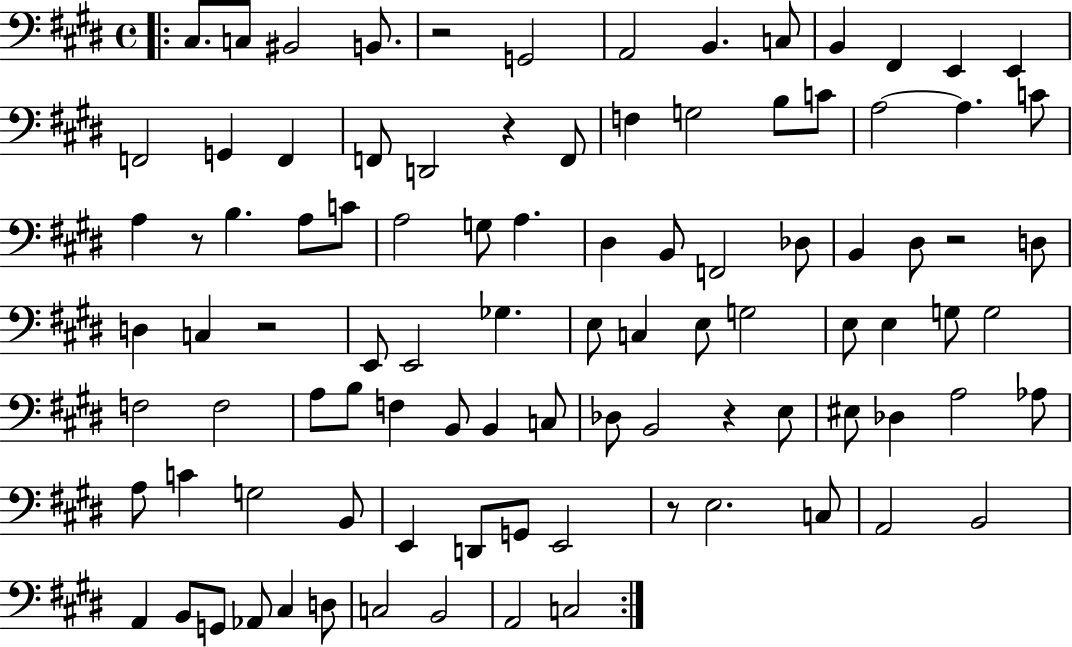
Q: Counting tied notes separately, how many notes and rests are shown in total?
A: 96